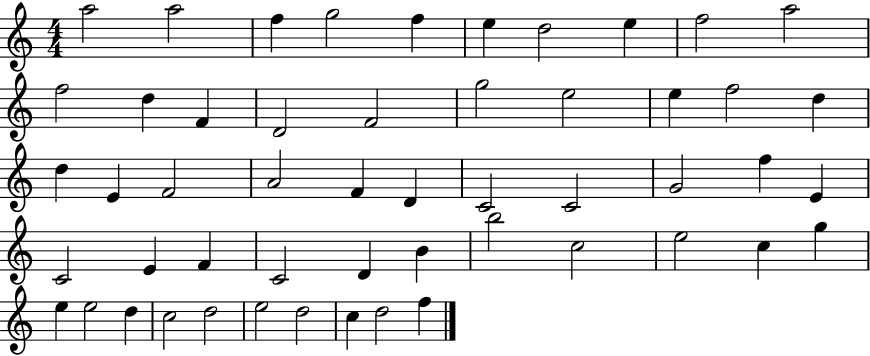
{
  \clef treble
  \numericTimeSignature
  \time 4/4
  \key c \major
  a''2 a''2 | f''4 g''2 f''4 | e''4 d''2 e''4 | f''2 a''2 | \break f''2 d''4 f'4 | d'2 f'2 | g''2 e''2 | e''4 f''2 d''4 | \break d''4 e'4 f'2 | a'2 f'4 d'4 | c'2 c'2 | g'2 f''4 e'4 | \break c'2 e'4 f'4 | c'2 d'4 b'4 | b''2 c''2 | e''2 c''4 g''4 | \break e''4 e''2 d''4 | c''2 d''2 | e''2 d''2 | c''4 d''2 f''4 | \break \bar "|."
}